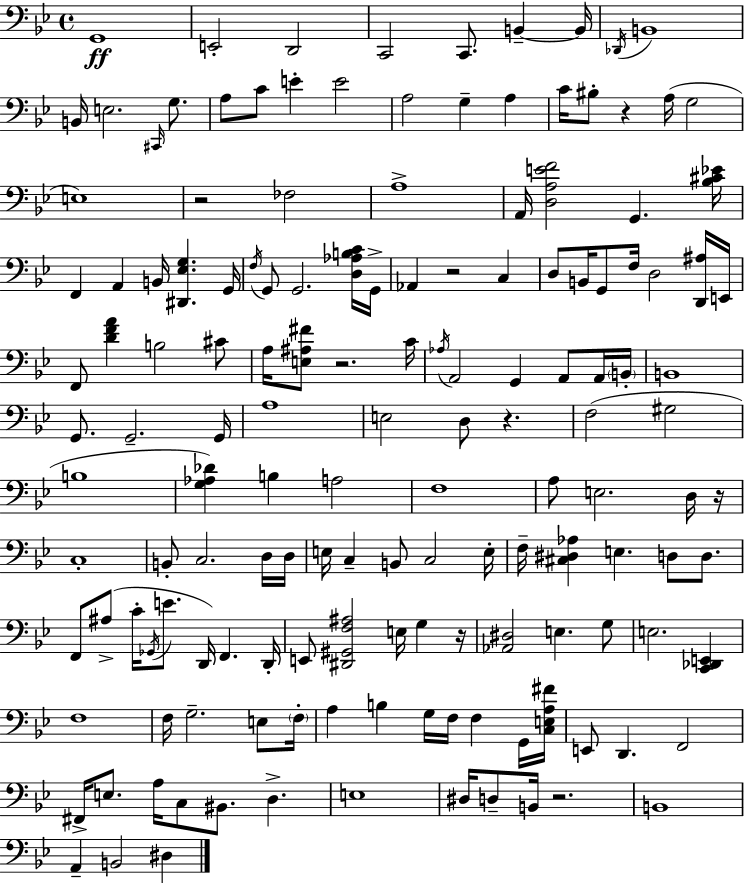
{
  \clef bass
  \time 4/4
  \defaultTimeSignature
  \key bes \major
  g,1\ff | e,2-. d,2 | c,2 c,8. b,4--~ b,16 | \acciaccatura { des,16 } b,1 | \break b,16 e2. \grace { cis,16 } g8. | a8 c'8 e'4-. e'2 | a2 g4-- a4 | c'16 bis8-. r4 a16( g2 | \break e1) | r2 fes2 | a1-> | a,16 <d a e' f'>2 g,4. <bes cis' ees'>16 | \break f,4 a,4 b,16 <dis, ees g>4. g,16 | \acciaccatura { f16 } g,8 g,2. <d aes b c'>16 g,16-> | aes,4 r2 c4 | d8 b,16 g,8 f16 d2 <d, ais>16 e,16 | \break f,8 <d' f' a'>4 b2 cis'8 | a16 <e ais fis'>8 r2. c'16 | \acciaccatura { aes16 } a,2 g,4 a,8 a,16 \parenthesize b,16-. | b,1 | \break g,8. g,2.-- g,16 | a1 | e2 d8 r4. | f2( gis2 | \break b1 | <g aes des'>4) b4 a2 | f1 | a8 e2. d16 r16 | \break c1-. | b,8-. c2. d16 d16 | e16 c4-- b,8 c2 e16-. | f16-- <cis dis aes>4 e4. d8 d8. | \break f,8 ais8->( c'16-. \acciaccatura { ges,16 } e'8. d,16) f,4. d,16-. | e,8 <dis, gis, f ais>2 e16 g4 r16 | <aes, dis>2 e4. g8 | e2. <c, des, e,>4 | \break f1 | f16 g2.-- e8 \parenthesize f16-. | a4 b4 g16 f16 f4 g,16 <c e a fis'>16 | e,8 d,4. f,2 | \break fis,16-> e8. a16 c8 bis,8. d4.-> | e1 | dis16 d8-- b,16 r2. | b,1 | \break a,4-- b,2 dis4 | \bar "|."
}